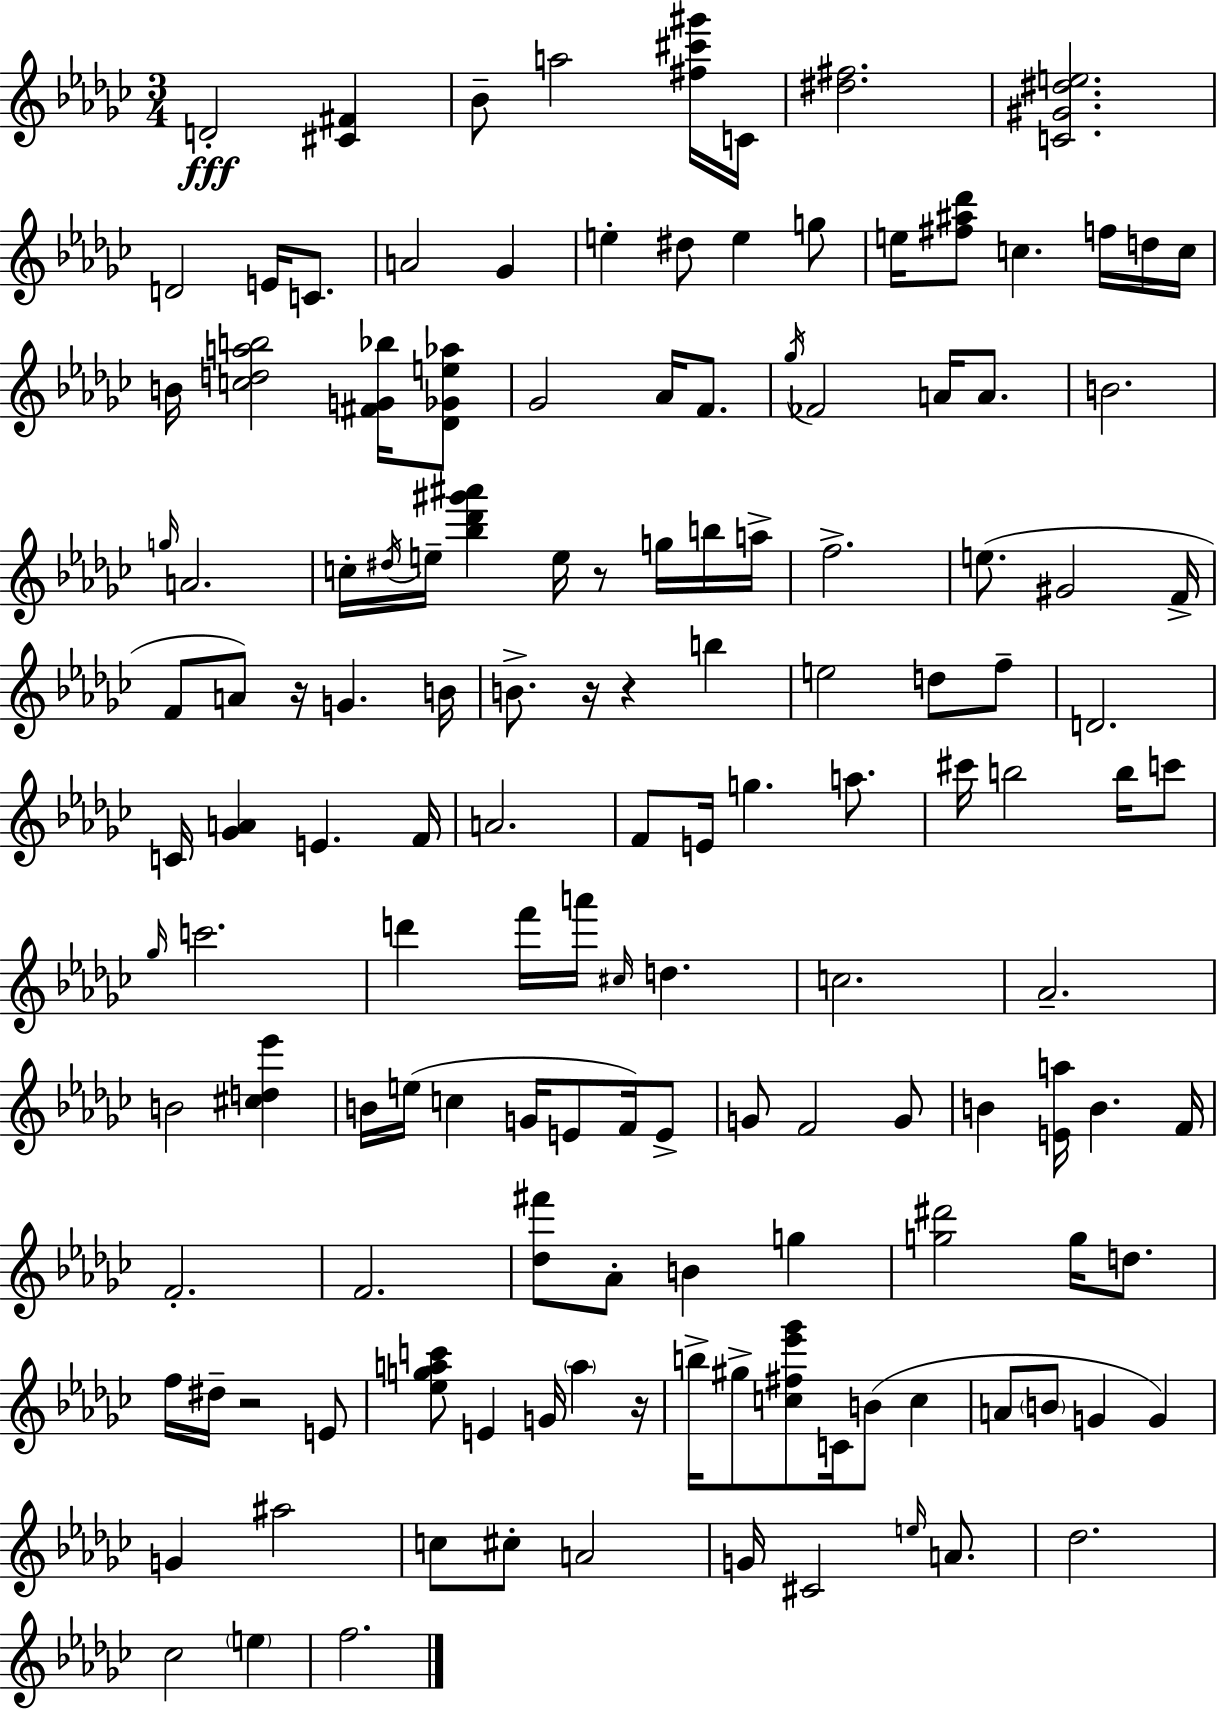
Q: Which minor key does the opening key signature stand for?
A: Eb minor